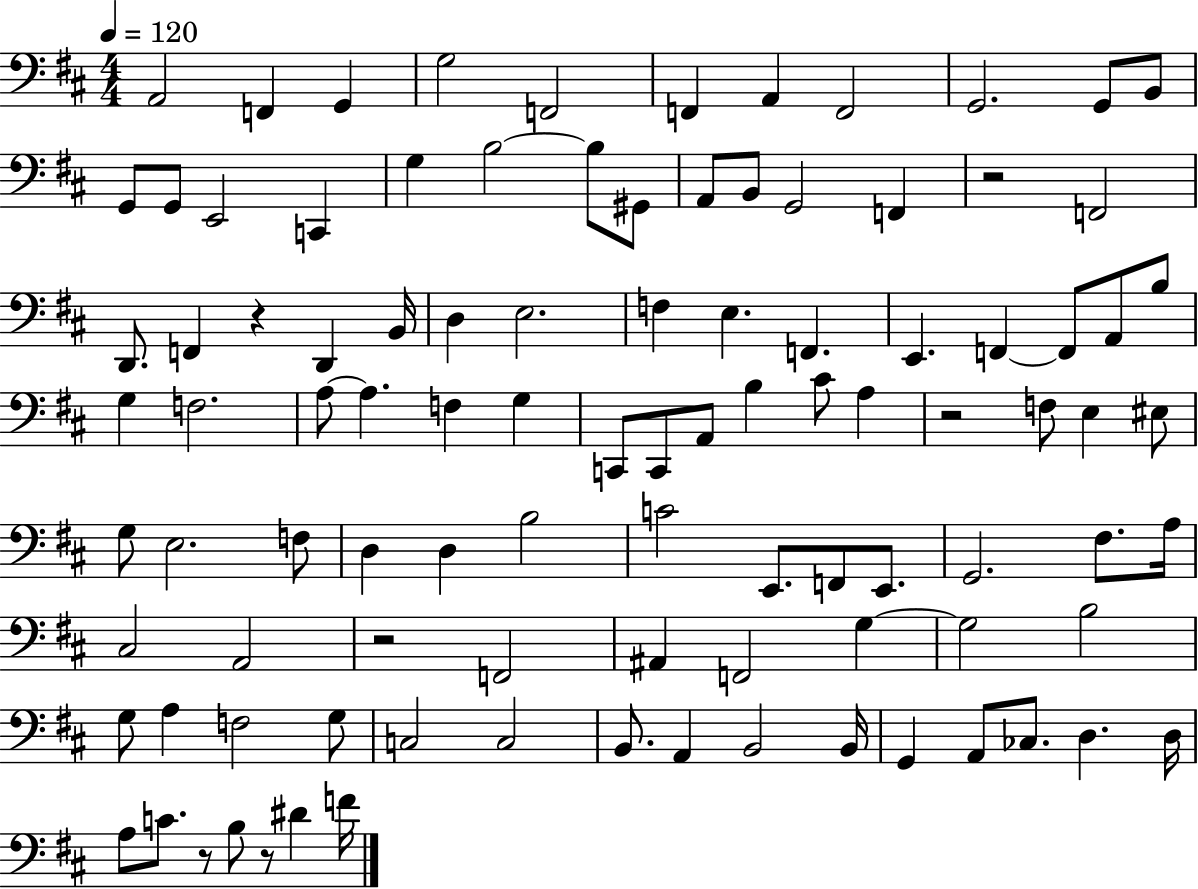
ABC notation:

X:1
T:
M:4/4
L:1/8
Q:1/4=120
K:D clef=bass
A,,4 =F,,2 G,,2 | G,4 =F,,4 | =F,,2 A,,2 =F,,4 | G,,6 G,, B,, |
G,, G,, E,,4 =C,,2 | G,2 B,4- B, ^G,, | A,, B,, G,,4 =F,,2 | z4 =F,,4 |
D,,3/2 =F,,2 z2 D,,2 B,,/2 | D,2 E,6 | =F,2 E,3 =F,,3 | E,,3 =F,,2- =F,, A,, B, |
G,2 =F,6 | A,- A,3 =F,2 G,2 | =C,, =C,, A,, B,2 ^C A,2 | z4 =F, E,2 ^E, |
G, E,6 =F, | D,2 D,2 B,4 | =C4 E,,3/2 =F,, E,,3/2 | G,,6 F,3/2 A,/2 |
C,4 A,,4 | z4 =F,,4 | ^A,,2 =F,,4 G,2- | G,4 B,4 |
G, A,2 =F,4 G, | =C,4 =C,4 | B,,3/2 A,,2 B,,4 B,,/2 | G,,2 A,, _C,3/2 D,3 D,/2 |
A, =C3/2 z B, z ^D2 =F/2 |]